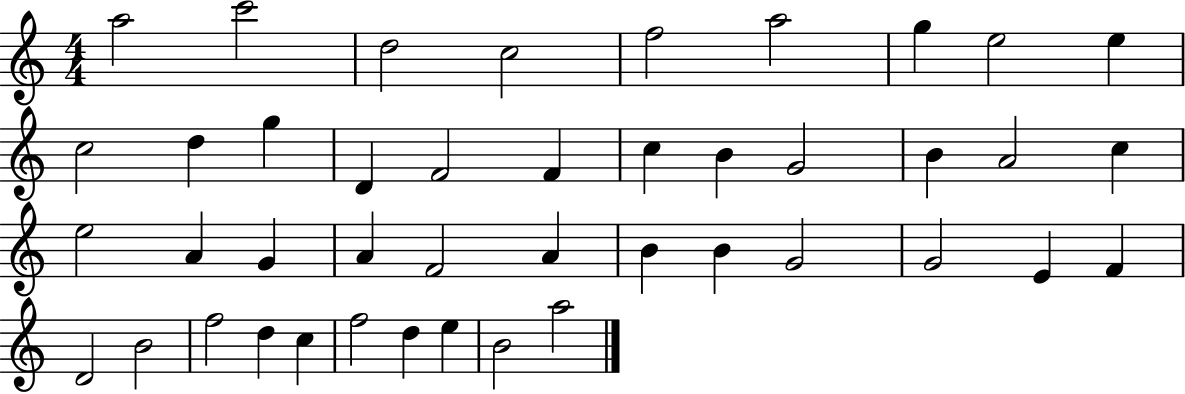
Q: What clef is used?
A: treble